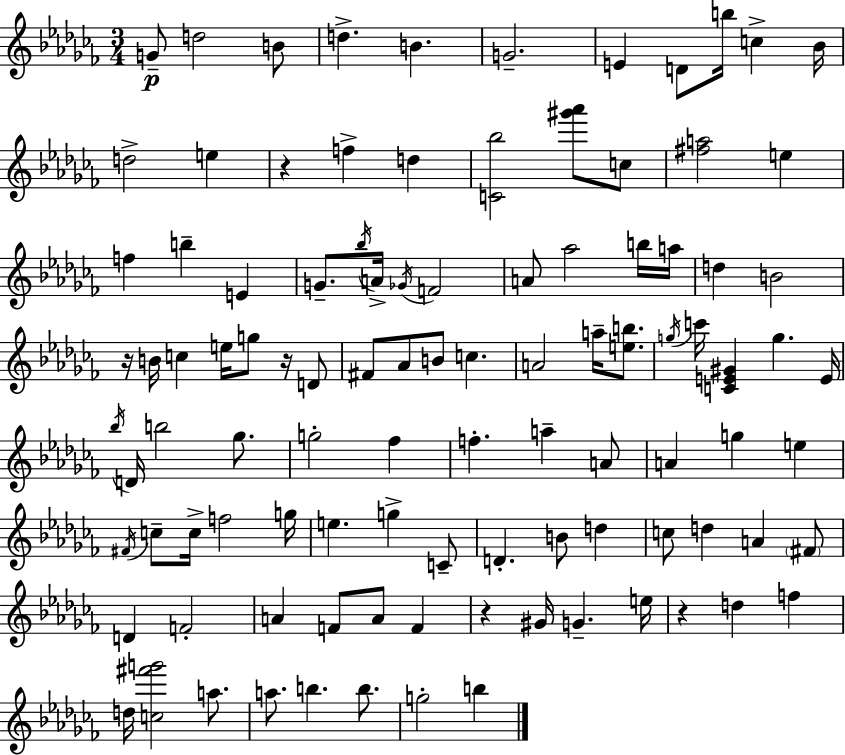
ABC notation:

X:1
T:
M:3/4
L:1/8
K:Abm
!p!!tenuto!=G =d4 =B | !accent!=d3 =B3 | !tenuto!=G6 | =E2 =D =b/2 !accent!=c2 _B/2 |
!accent!=d4 =e2 | z2 !accent!=f2 =d2 | [=Cb]4 [^g'a'] =c | [^f=a]4 =e2 |
=f2 !tenuto!=b2 =E2 | !tenuto!=G3/2 {/b/2} !accent!=A/2 {/_G/2} =F4 | =A _a4 =b/2 =a/2 | =d2 =B4 |
z/2 =B/2 =c2 =e/2 =g z/2 =D | ^F A =B =c3 | =A4 !tenuto!=a/2 [=e=b]3/2 | {/=g/2} =c'/2 [=C=E^G]2 =g3 =E/2 |
{/b/2} =D/2 =b4 g3/2 | .=g4 f2 | .=f3 !tenuto!=a2 =A | =A2 =g2 =e2 |
{/^F/2} !tenuto!=c !accent!=c/2 =f4 =g/2 | =e3 !accent!=g2 !tenuto!=C | .=D3 =B =d2 | =c =d2 =A2 ^F |
=D2 .=F4 | =A2 =F =A =F2 | z2 ^G/2 !tenuto!=G3 =e/2 | z2 =d2 =f2 |
=d/2 [=c^f'=g']4 =a3/2 | =a3/2 =b3 =b3/2 | .=g4 =b2 |]